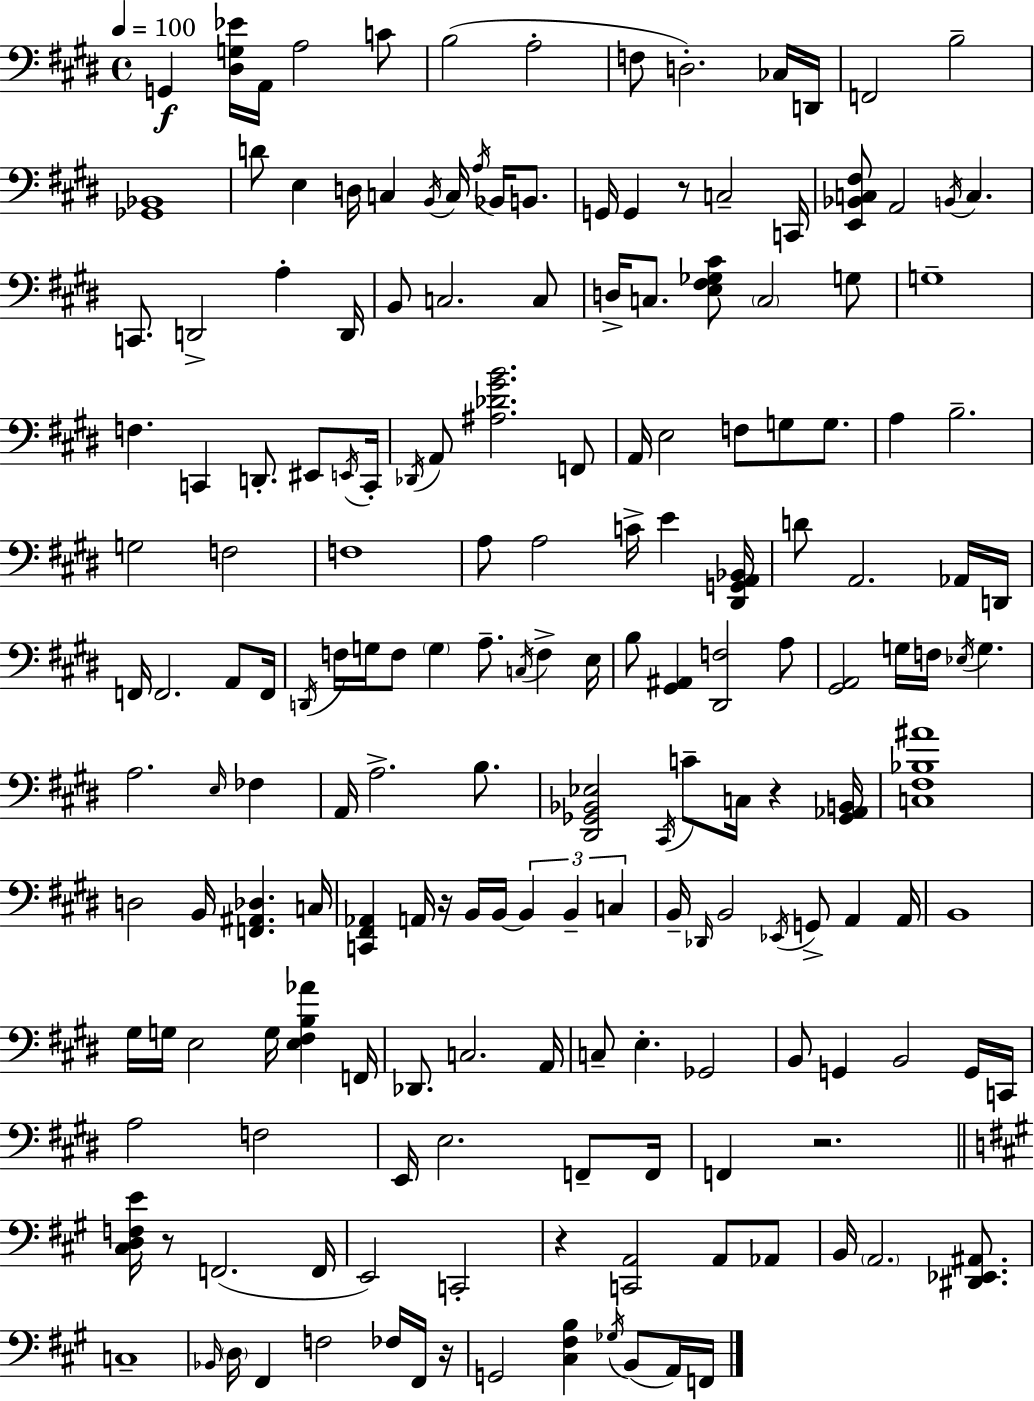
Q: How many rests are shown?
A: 7